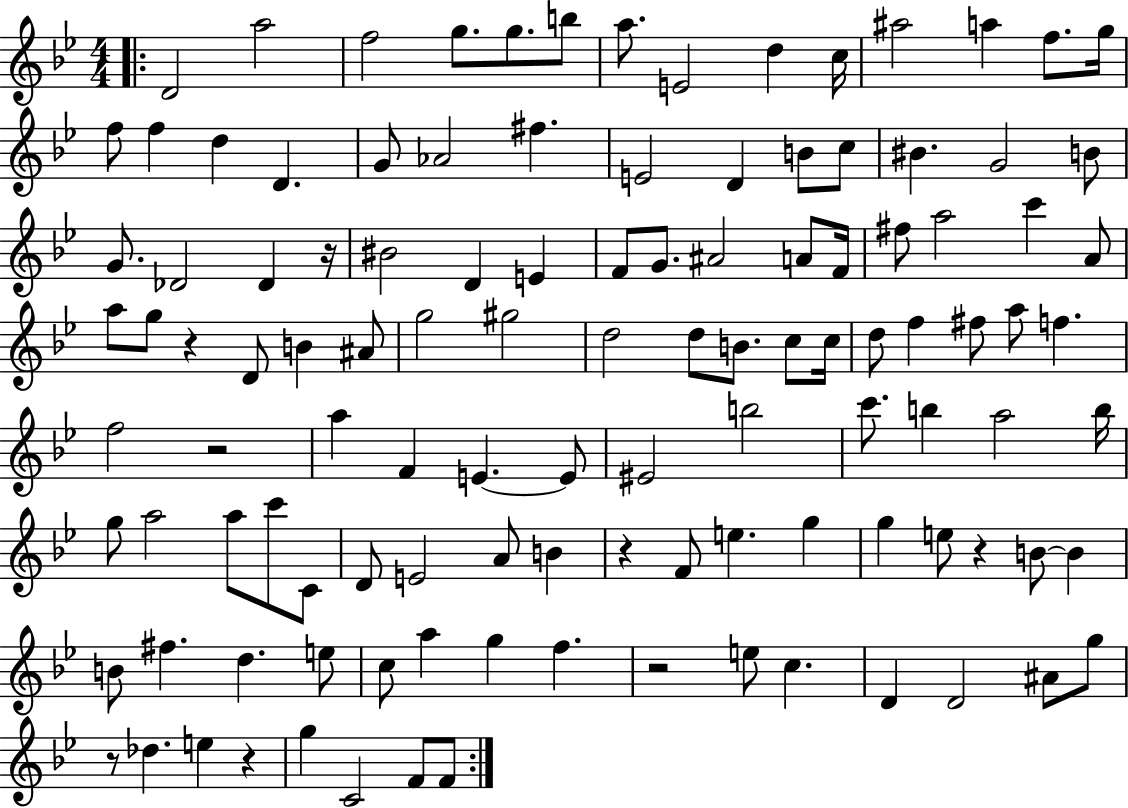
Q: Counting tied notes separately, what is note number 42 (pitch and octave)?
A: C6